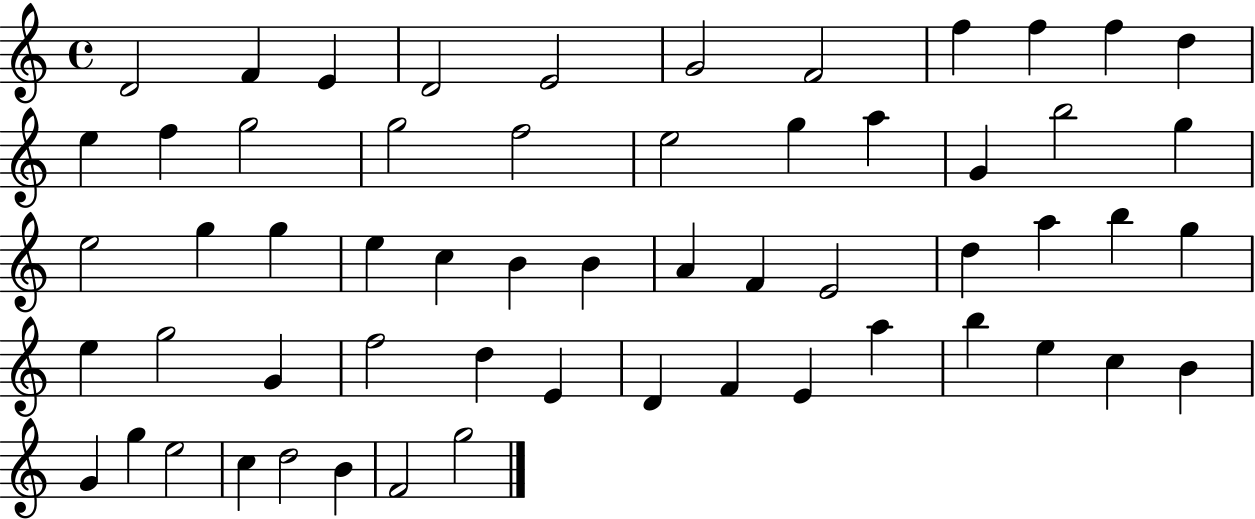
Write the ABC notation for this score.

X:1
T:
M:C
L:1/8
K:C
D4 F2 E2 | D4 E4 | G4 F4 | f2 f2 f2 d2 |
e2 f2 g4 | g4 f4 | e4 g2 a2 | G2 b4 g2 |
e4 g2 g2 | e2 c2 B2 B2 | A2 F2 E4 | d2 a2 b2 g2 |
e2 g4 G2 | f4 d2 E2 | D2 F2 E2 a2 | b2 e2 c2 B2 |
G2 g2 e4 | c2 d4 B2 | F4 g4 |]